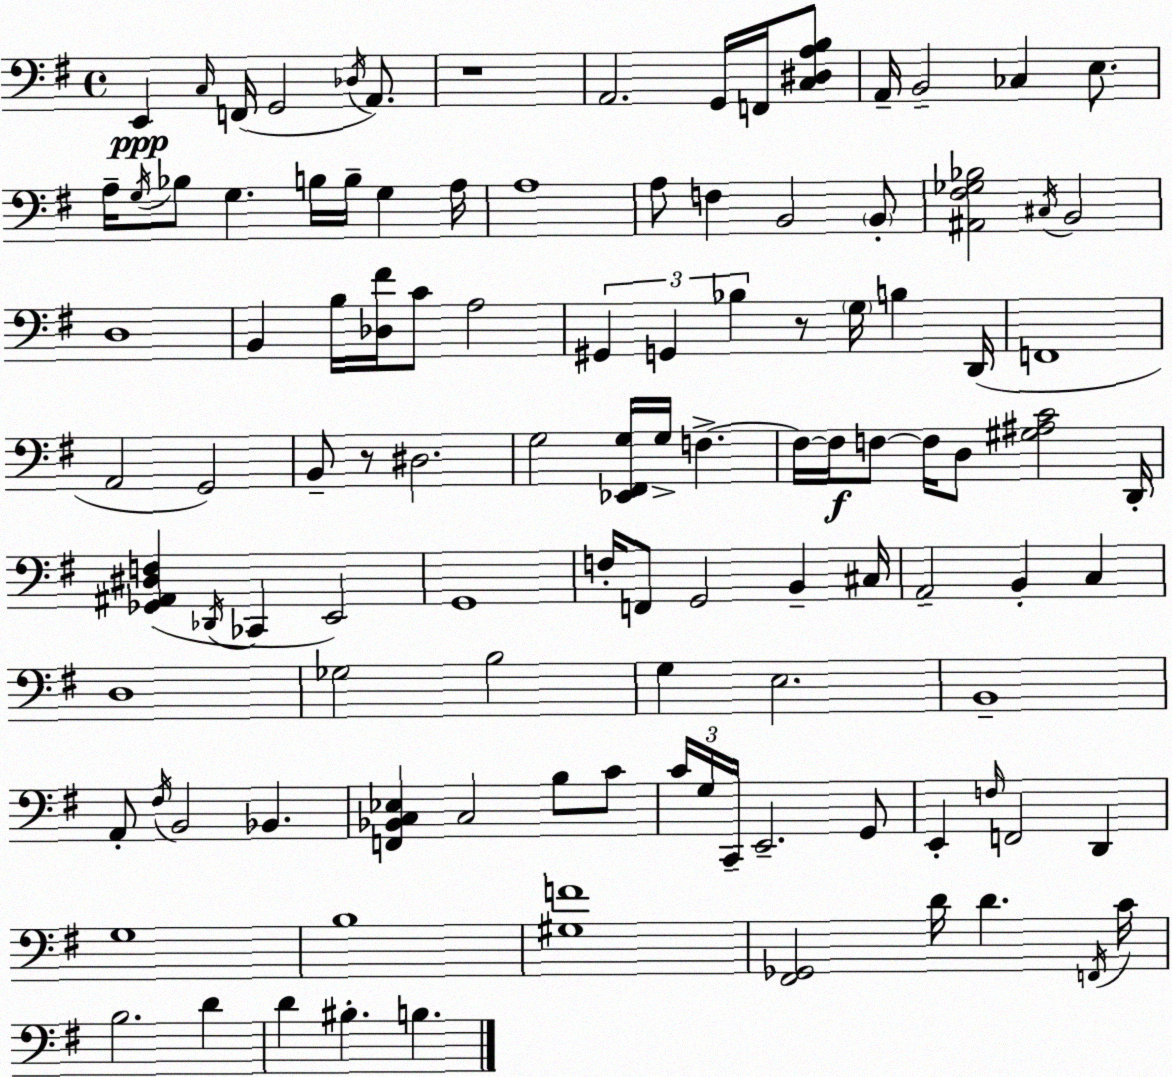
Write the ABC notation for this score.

X:1
T:
M:C
L:1/8
K:G clef=bass
!ppp!E,,2 {C,/2} (=F,,/2 G,,4 {/_D,/2} A,,3/2) | z8 | A,,6 G,,/2 =F,,/2 [C,^D,A,B,] | !tenuto!A,,/2 !tenuto!B,,4 _C,2 E,3/2 |
!tenuto!A,/2 {/G,/2} _B, G,3 =B,/2 !tenuto!=B,/2 G,2 A,/2 | A,8 | A, =F,2 B,,4 .B,, | [^A,,F,_G,_B,]4 {/^C,/2} =B,,4 |
D,8 | B,,2 B,/2 [_D,F]/2 C A,4 | (3^G,,2 =G,,2 _B,2 z =G,/2 =B,2 (D,,/2 | =F,,8 |
A,,4 G,,4) | !tenuto!B,, z ^D,6 | G,4 [_E,,F,,G,]/2 !accent!G,/2 !accent!=F,3- | =F,/2- !f!=F,/2 =F,- =F,/2 D, [^G,^A,C]4 .D,,/2 |
([_G,,^A,,^D,=F,]2 {/_D,,/2} _C,,2 E,,4) | G,,8 | .=F,/2 =F,, G,,4 !tenuto!B,,2 ^C,/2 | !tenuto!A,,4 .B,,2 C,2 |
D,8 | _G,4 B,4 | G,2 E,6 | !tenuto!B,,8 |
.A,, {/F,/2} B,,4 _B,,3 | [=F,,_B,,C,_E,]2 C,4 =B, C | (3C/2 G,/2 !tenuto!C,,/2 !tenuto!E,,6 G,, | .E,,2 {=F,/2} =F,,4 D,,2 |
G,8 | B,8 | [^G,=F]8 | [F,,_G,,]4 D/2 D3 {/=F,,/2} C/2 |
B,6 D2 | D2 .^B,3 =B,3 |]